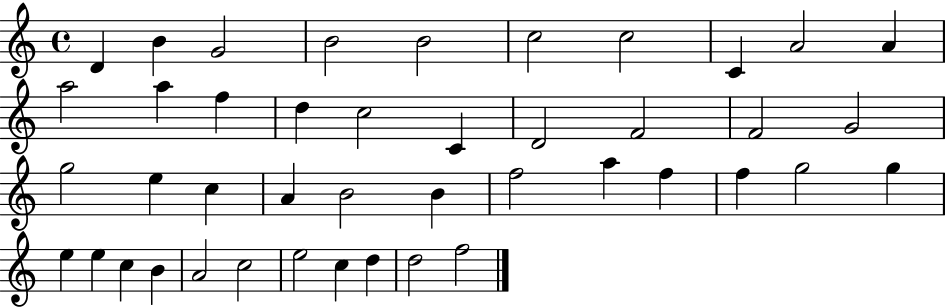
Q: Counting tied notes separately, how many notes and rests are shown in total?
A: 43